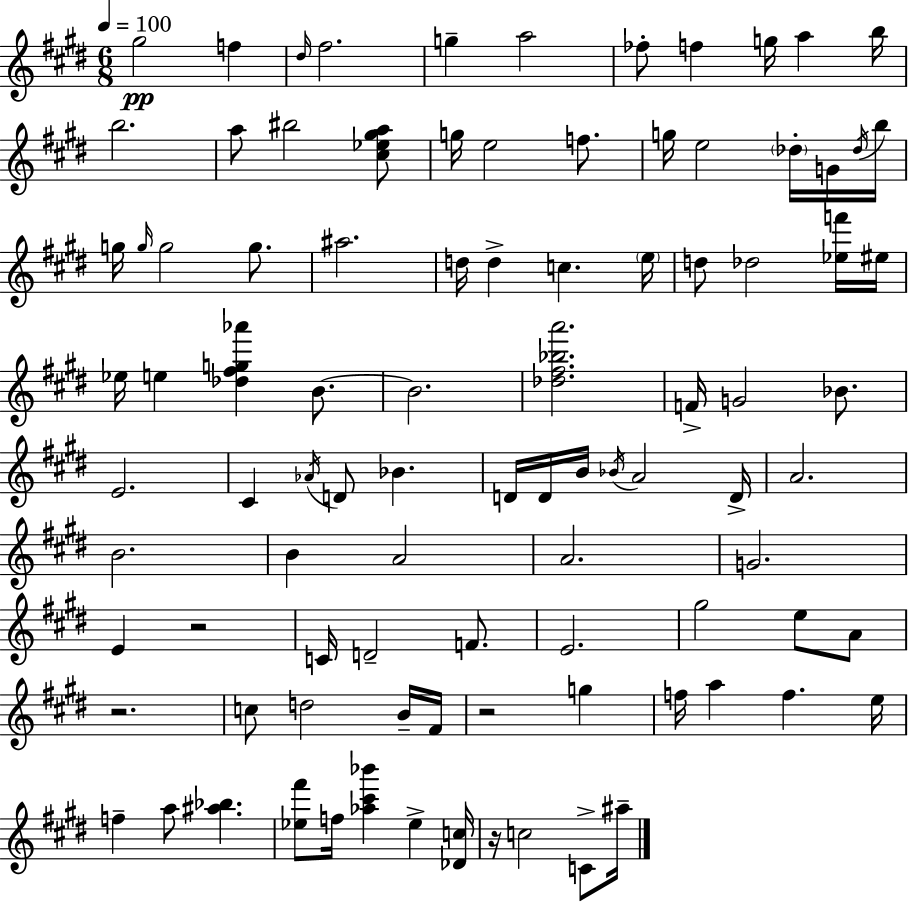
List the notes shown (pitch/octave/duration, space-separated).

G#5/h F5/q {D#5/s} F#5/h. G5/q A5/h Fb5/e F5/q G5/s A5/q B5/s B5/h. A5/e B#5/h [C#5,Eb5,G#5,A5]/e G5/s E5/h F5/e. G5/s E5/h Db5/s G4/s {Db5/s} B5/s G5/s {G5/s} G5/h G5/e. A#5/h. D5/s D5/q C5/q. E5/s D5/e Db5/h [Eb5,F6]/s E#5/s Eb5/s E5/q [Db5,F#5,G5,Ab6]/q B4/e. B4/h. [Db5,F#5,Bb5,A6]/h. F4/s G4/h Bb4/e. E4/h. C#4/q {Ab4/s} D4/e Bb4/q. D4/s D4/s B4/s {Bb4/s} A4/h D4/s A4/h. B4/h. B4/q A4/h A4/h. G4/h. E4/q R/h C4/s D4/h F4/e. E4/h. G#5/h E5/e A4/e R/h. C5/e D5/h B4/s F#4/s R/h G5/q F5/s A5/q F5/q. E5/s F5/q A5/e [A#5,Bb5]/q. [Eb5,F#6]/e F5/s [Ab5,C#6,Bb6]/q Eb5/q [Db4,C5]/s R/s C5/h C4/e A#5/s